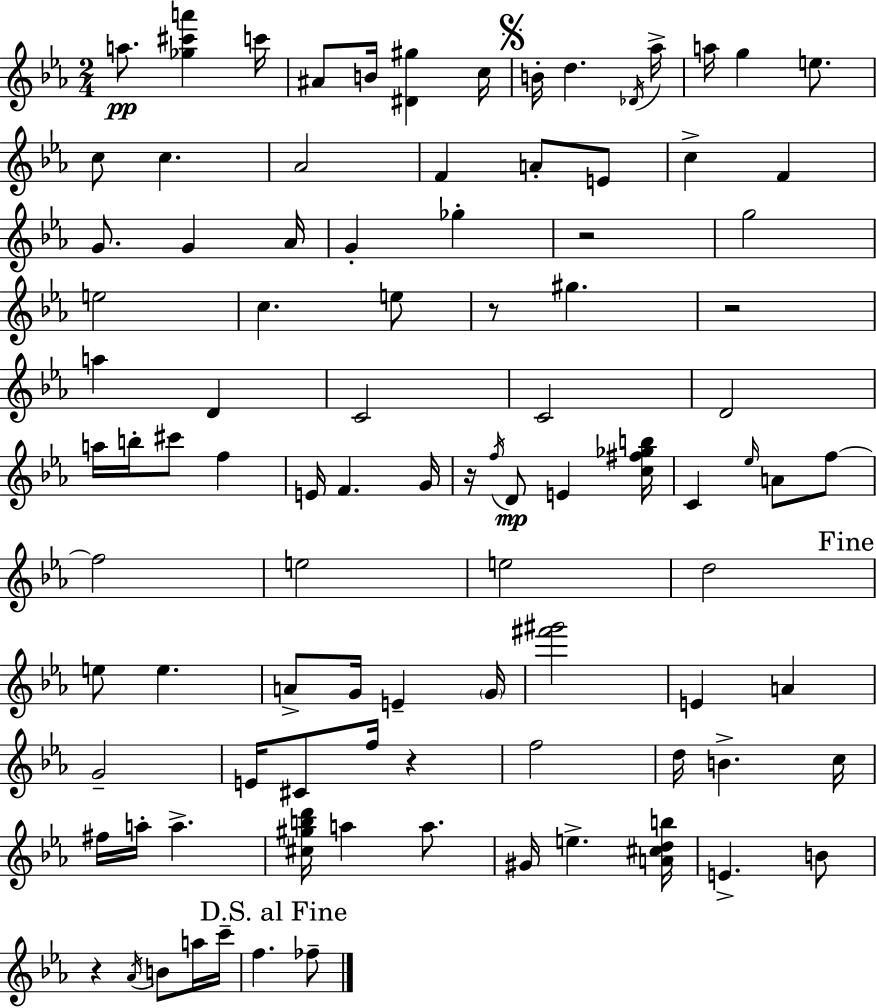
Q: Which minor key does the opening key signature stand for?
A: C minor